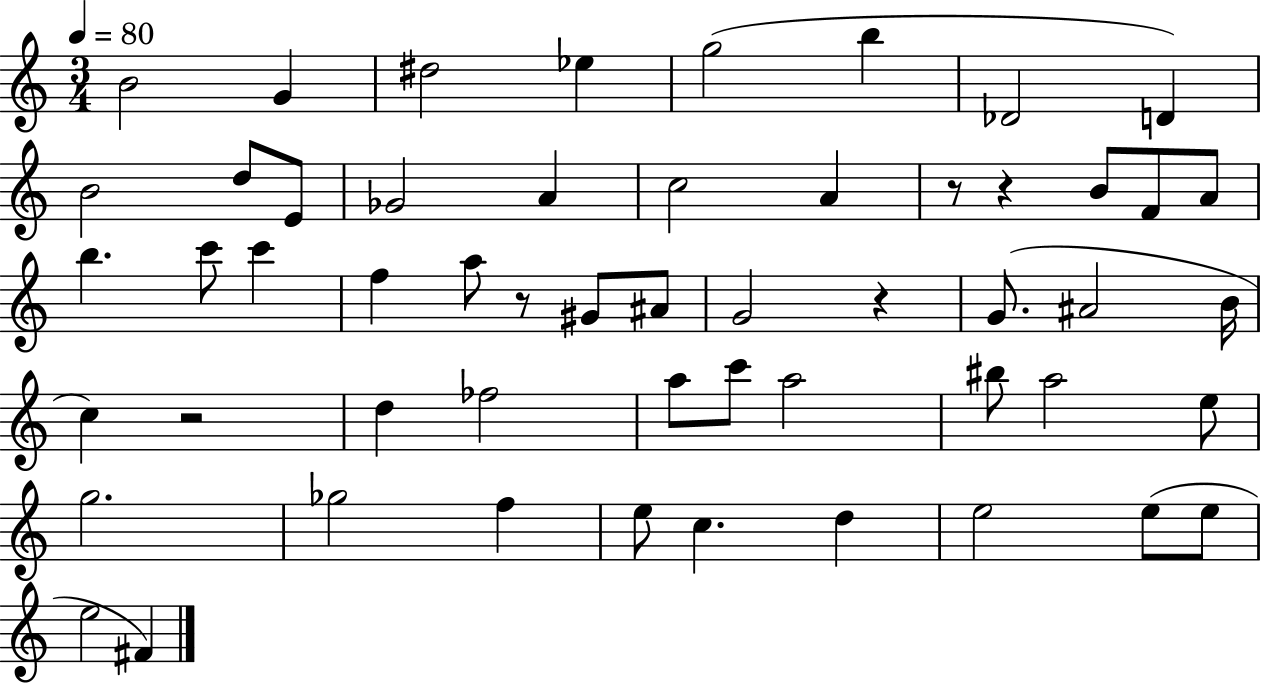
X:1
T:
M:3/4
L:1/8
Q:1/4=80
K:C
B4 G2 | ^d4 _e2 | (g4 b2 | _D4 =D2) |
B4 d E | _G4 A2 | c4 A2 | z z2 B F A |
b3 c' c'2 | f2 a z ^G ^A | G4 z2 | (G3/2 ^A4 B/2 |
c2) z4 | d2 _f4 | a c' a4 | ^b a4 e |
g6 | _g4 f2 | e c3 d2 | e4 (e e |
e4 ^F2) |]